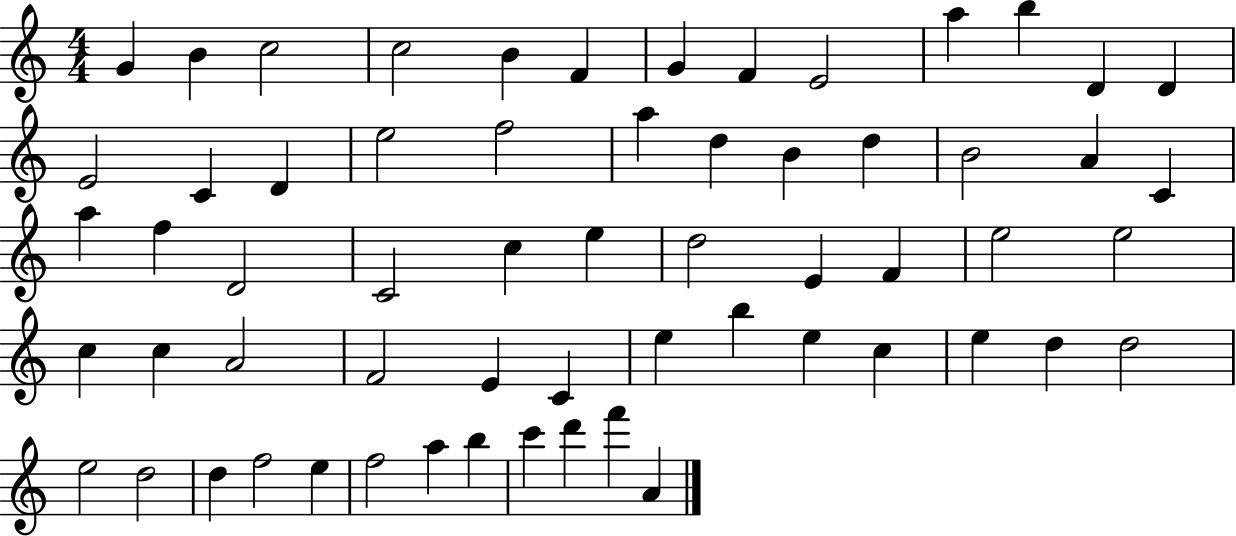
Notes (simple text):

G4/q B4/q C5/h C5/h B4/q F4/q G4/q F4/q E4/h A5/q B5/q D4/q D4/q E4/h C4/q D4/q E5/h F5/h A5/q D5/q B4/q D5/q B4/h A4/q C4/q A5/q F5/q D4/h C4/h C5/q E5/q D5/h E4/q F4/q E5/h E5/h C5/q C5/q A4/h F4/h E4/q C4/q E5/q B5/q E5/q C5/q E5/q D5/q D5/h E5/h D5/h D5/q F5/h E5/q F5/h A5/q B5/q C6/q D6/q F6/q A4/q